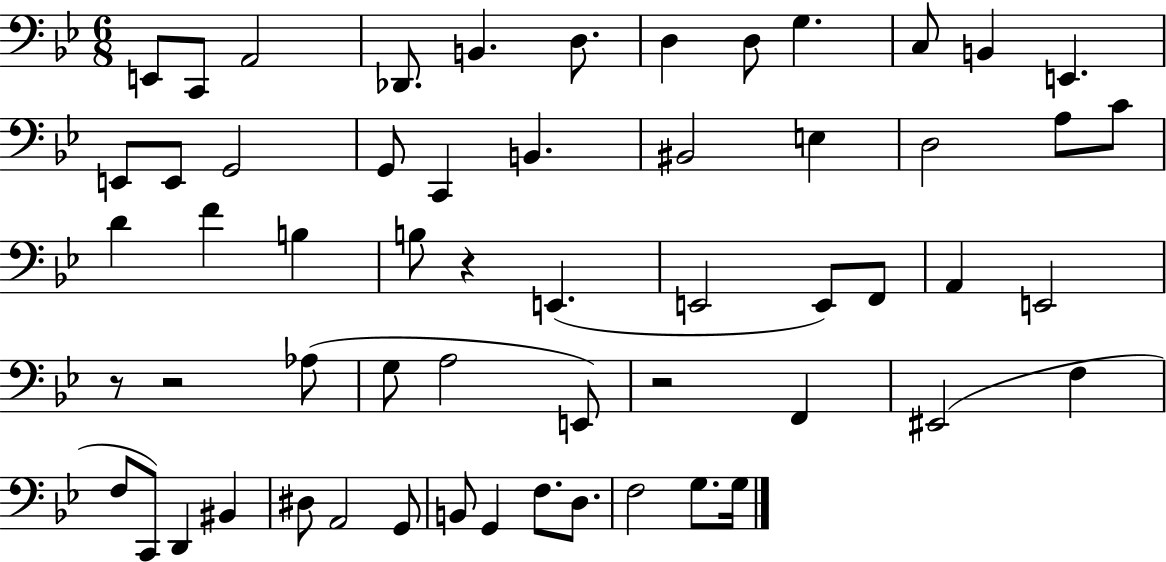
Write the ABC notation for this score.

X:1
T:
M:6/8
L:1/8
K:Bb clef=bass
=E,, C,, A,,4 | _D,,3/2 =B,,3 =D,3/2 | D,2 D, G,3 | C, =B,,2 =E,,3 |
=E,, =E,, G,,4 | G,, C,,2 =B,,3 | ^B,,4 =E,2 | D,4 A, C |
D2 F2 =B,2 | =B, z2 (=E,,3 | =E,,4 =E,,) F,, | A,,2 =E,,4 |
z z4 (_A, | G, A,4 =E,,) | z4 F,,2 | (^E,,4 F,2 |
F, C,,) D,,2 ^B,,2 | ^D, A,,4 G,, | =B,, G,,2 F,3/2 D,3/2 | F,4 G,3/2 G,/2 |]